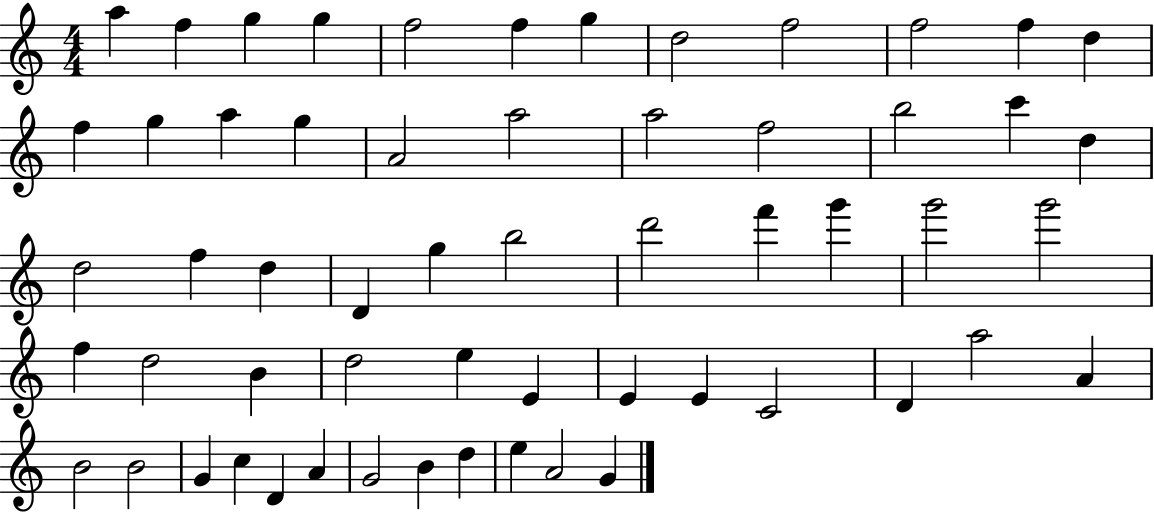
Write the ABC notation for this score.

X:1
T:
M:4/4
L:1/8
K:C
a2 f2 g2 g2 | f4 f2 g2 | d4 f4 | f4 f2 d2 |
f2 g2 a2 g2 | A4 a4 | a4 f4 | b4 c'2 d2 |
d4 f2 d2 | D2 g2 b4 | d'4 f'2 g'2 | g'4 g'4 |
f2 d4 B2 | d4 e2 E2 | E2 E2 C4 | D2 a4 A2 |
B4 B4 | G2 c2 D2 A2 | G4 B2 d2 | e2 A4 G2 |]